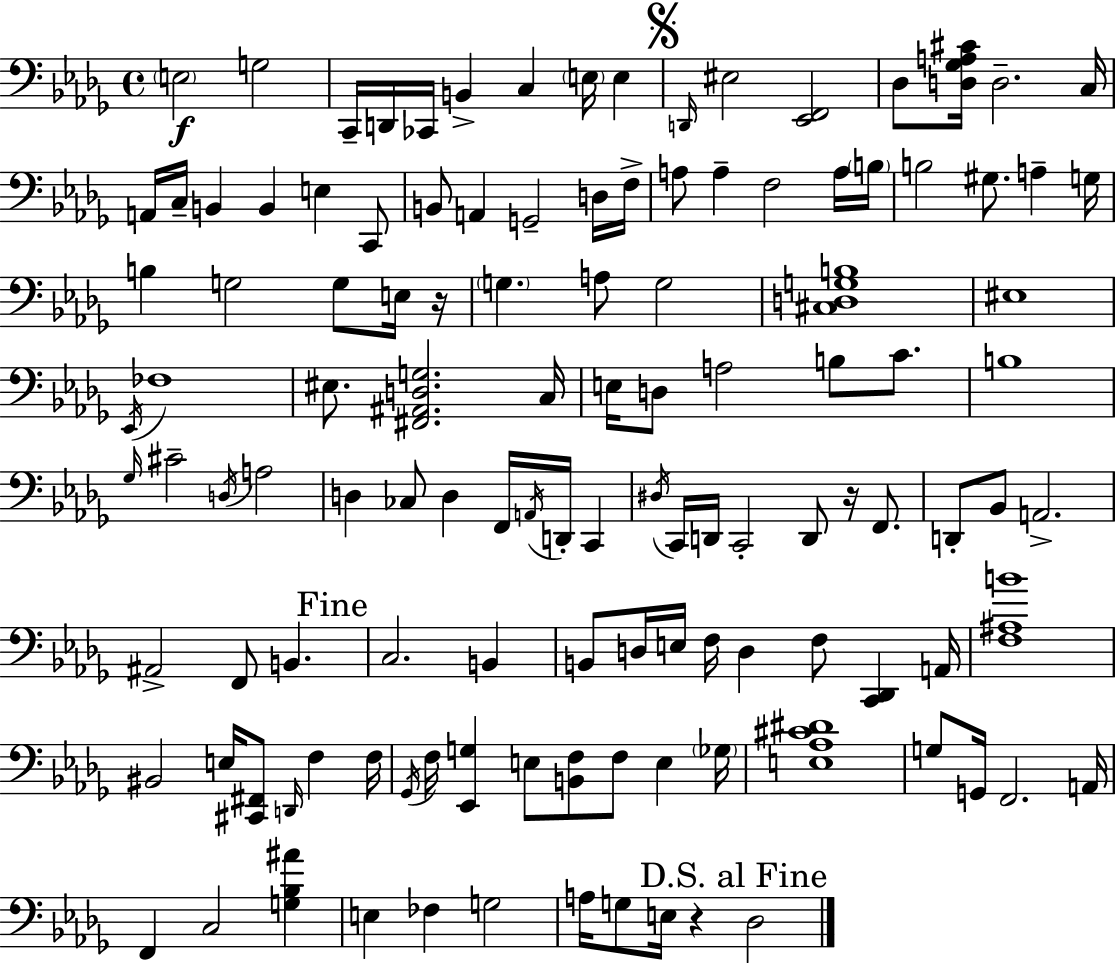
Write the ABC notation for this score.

X:1
T:
M:C
L:1/8
K:Bbm clef=bass
!f!=E,4 =G,4 | !tenuto!C,,/2 =D,,/2 _C,,/2 !accent!=B,,2 =C,2 =E,/2 =E,2 !segno!| {=D,,/2} ^E,4 [_E,,F,,]4 | D, [=D,G,=A,^C]/2 !tenuto!=D,6 =C,/2 |
=A,,/2 !tenuto!C,/2 =B,,2 =B,,2 =E,2 C,, | =B,, =A,,2 !tenuto!=G,,4 =D,/2 !accent!F,/2 | =A, !tenuto!=A,2 F,4 =A,/2 =B,/2 | =B,4 ^G,3/2 !tenuto!=A,2 =G,/2 |
=B,2 =G,4 =G, =E,/2 z/2 | =G,3 =A, =G,4 | [^C,=D,=G,=B,]8 | ^E,8 |
{/E,,/2} _F,8 | ^E,3/2 [^F,,^A,,=D,=G,]6 C,/2 | =E,/2 =D, =A,4 =B, C3/2 | =B,8 |
{G,/2} !tenuto!^C4 {/=D,/2} =A,4 | =D,2 _C, =D,2 F,,/2 {/=A,,/2} .=D,,/2 =C,,2 | {/^D,/2} C,,/2 =D,,/2 .C,,4 =D,, z/2 F,,3/2 | .=D,, B,, !accent!=A,,6 |
!accent!^A,,4 F,, =B,,3 "^Fine"| C,6 =B,,2 | =B,, =D,/2 =E,/2 F,/2 =D,2 F, [C,,_D,,]2 =A,,/2 | [F,^A,=B]8 |
^B,,4 =E,/2 [^C,,^F,,] {=D,,/2} =F,2 =F,/2 | {/G,,/2} F,/2 [E,,=G,]2 =E, [=B,,F,] F, =E,2 _G,/2 | [=E,A,^C^D]8 | =G, =G,,/2 F,,6 =A,,/2 |
F,,2 C,4 [=G,B,^A]2 | =E,2 _F,2 =G,4 | =A,/2 =G, =E,/2 z2 D,4 "^D.S. al Fine"|]